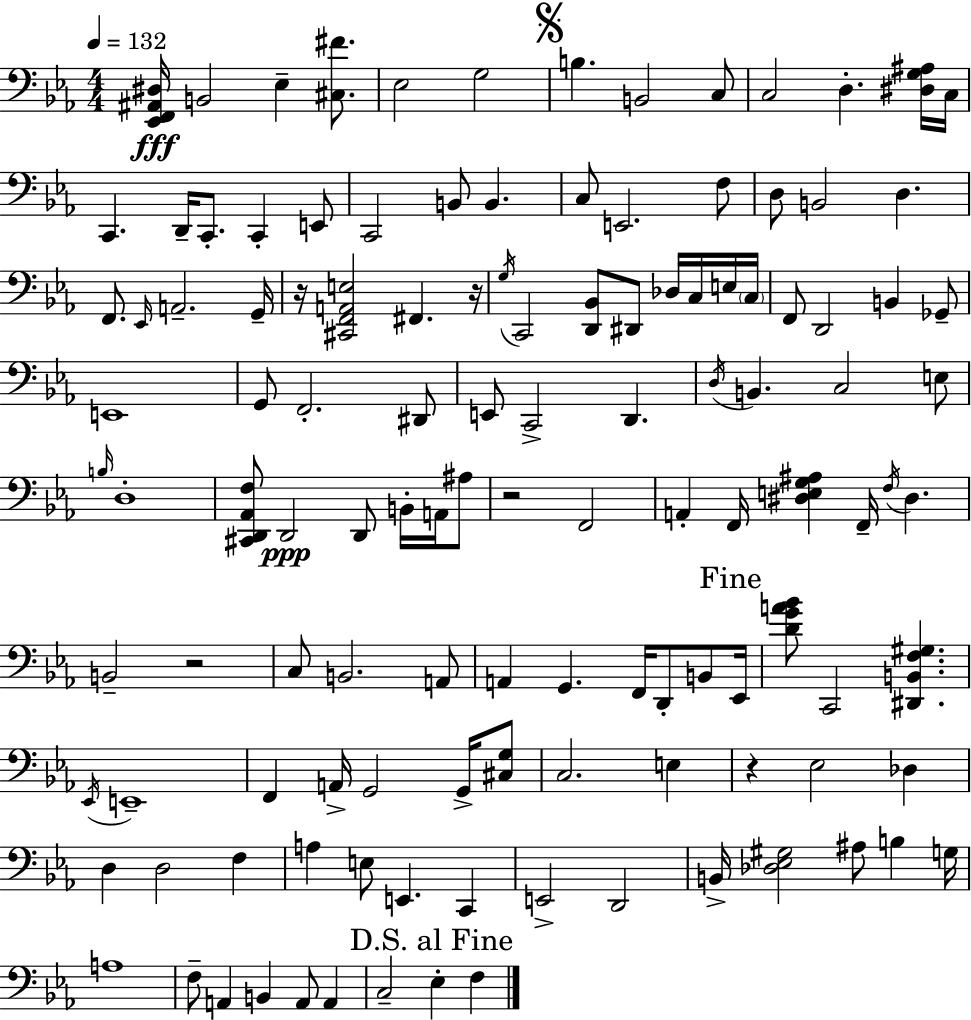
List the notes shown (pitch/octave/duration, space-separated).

[Eb2,F2,A#2,D#3]/s B2/h Eb3/q [C#3,F#4]/e. Eb3/h G3/h B3/q. B2/h C3/e C3/h D3/q. [D#3,G3,A#3]/s C3/s C2/q. D2/s C2/e. C2/q E2/e C2/h B2/e B2/q. C3/e E2/h. F3/e D3/e B2/h D3/q. F2/e. {Eb2/s} A2/h. G2/s R/s [C#2,F2,A2,E3]/h F#2/q. R/s {G3/s} C2/h [D2,Bb2]/e D#2/e Db3/s C3/s E3/s C3/s F2/e D2/h B2/q Gb2/e E2/w G2/e F2/h. D#2/e E2/e C2/h D2/q. {D3/s} B2/q. C3/h E3/e {B3/s} D3/w [C#2,D2,Ab2,F3]/e D2/h D2/e B2/s A2/s A#3/e R/h F2/h A2/q F2/s [D#3,E3,G3,A#3]/q F2/s {F3/s} D#3/q. B2/h R/h C3/e B2/h. A2/e A2/q G2/q. F2/s D2/e B2/e Eb2/s [D4,G4,A4,Bb4]/e C2/h [D#2,B2,F3,G#3]/q. {Eb2/s} E2/w F2/q A2/s G2/h G2/s [C#3,G3]/e C3/h. E3/q R/q Eb3/h Db3/q D3/q D3/h F3/q A3/q E3/e E2/q. C2/q E2/h D2/h B2/s [Db3,Eb3,G#3]/h A#3/e B3/q G3/s A3/w F3/e A2/q B2/q A2/e A2/q C3/h Eb3/q F3/q